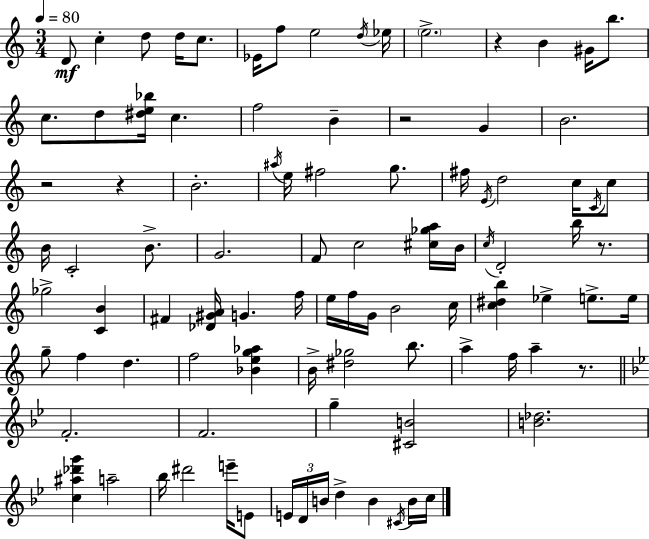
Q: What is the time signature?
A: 3/4